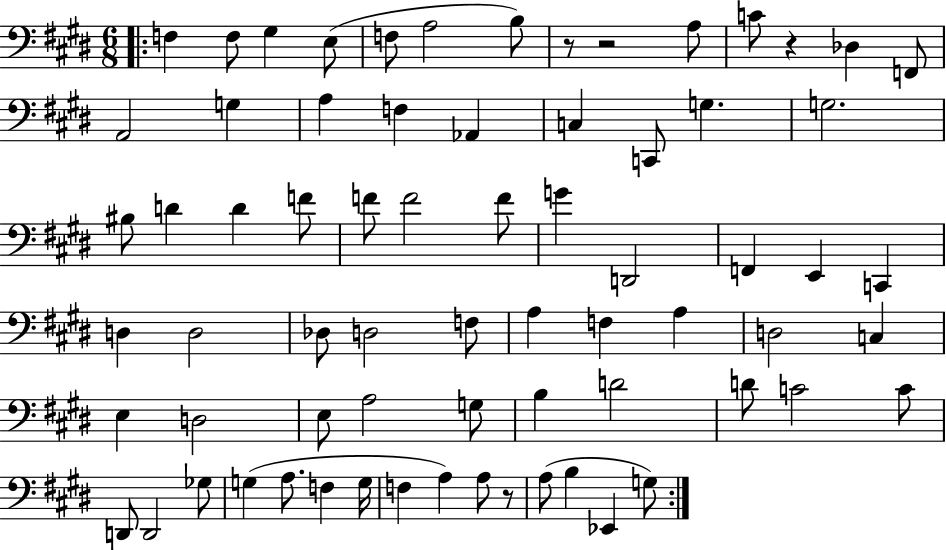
F3/q F3/e G#3/q E3/e F3/e A3/h B3/e R/e R/h A3/e C4/e R/q Db3/q F2/e A2/h G3/q A3/q F3/q Ab2/q C3/q C2/e G3/q. G3/h. B#3/e D4/q D4/q F4/e F4/e F4/h F4/e G4/q D2/h F2/q E2/q C2/q D3/q D3/h Db3/e D3/h F3/e A3/q F3/q A3/q D3/h C3/q E3/q D3/h E3/e A3/h G3/e B3/q D4/h D4/e C4/h C4/e D2/e D2/h Gb3/e G3/q A3/e. F3/q G3/s F3/q A3/q A3/e R/e A3/e B3/q Eb2/q G3/e